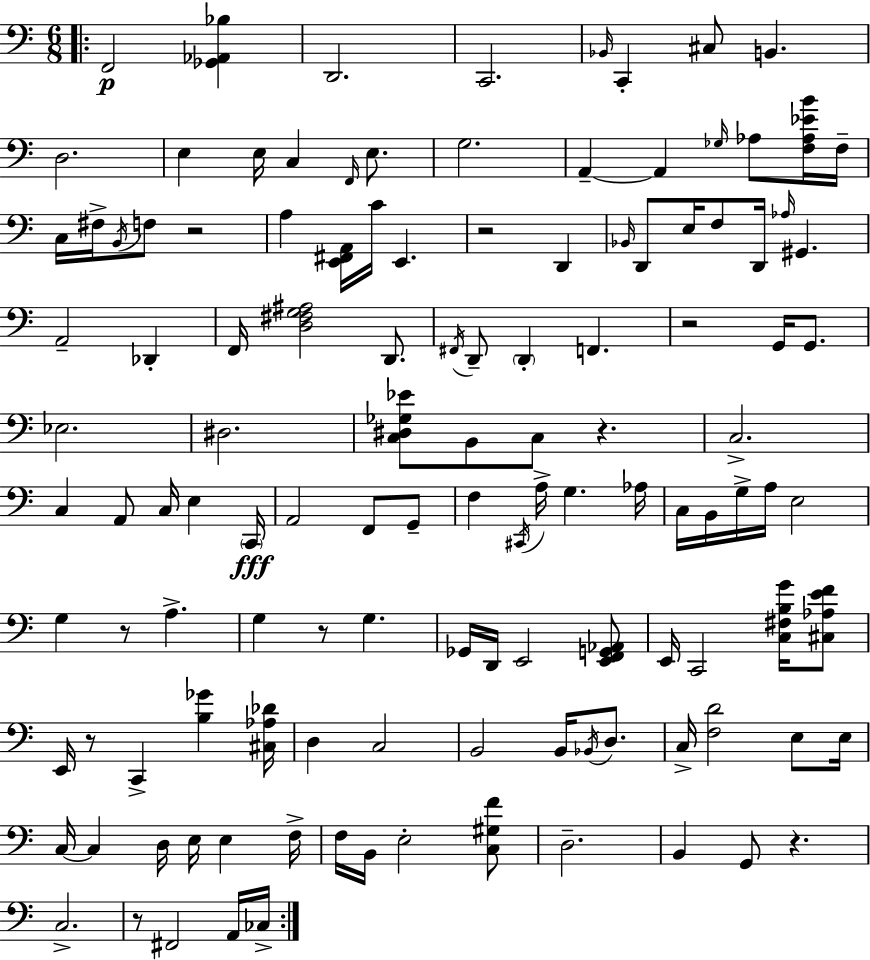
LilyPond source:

{
  \clef bass
  \numericTimeSignature
  \time 6/8
  \key c \major
  \repeat volta 2 { \bar ".|:" f,2\p <ges, aes, bes>4 | d,2. | c,2. | \grace { bes,16 } c,4-. cis8 b,4. | \break d2. | e4 e16 c4 \grace { f,16 } e8. | g2. | a,4--~ a,4 \grace { ges16 } aes8 <f aes ees' b'>16 f16-- | \break c16 fis16-> \acciaccatura { b,16 } f8 r2 | a4 <e, fis, a,>16 c'16 e,4. | r2 d,4 | \grace { bes,16 } d,8 e16 f8 d,16 \grace { aes16 } gis,4. | \break a,2-- des,4-. | f,16 <d fis g ais>2 d,8. | \acciaccatura { fis,16 } d,8-- \parenthesize d,4-. f,4. | r2 g,16 g,8. | \break ees2. | dis2. | <c dis ges ees'>8 b,8 c8 r4. | c2.-> | \break c4 a,8 c16 e4 \parenthesize c,16\fff | a,2 f,8 g,8-- | f4 \acciaccatura { cis,16 } a16-> g4. aes16 | c16 b,16 g16-> a16 e2 | \break g4 r8 a4.-> | g4 r8 g4. | ges,16 d,16 e,2 <e, f, g, aes,>8 | e,16 c,2 <c fis b g'>16 <cis aes e' f'>8 | \break e,16 r8 c,4-> <b ges'>4 <cis aes des'>16 | d4 c2 | b,2 b,16 \acciaccatura { bes,16 } d8. | c16-> <f d'>2 e8 e16 | \break c16~ c4 d16 e16 e4 f16-> | f16 b,16 e2-. <c gis f'>8 | d2.-- | b,4 g,8 r4. | \break c2.-> | r8 fis,2 a,16 ces16-> | }
}